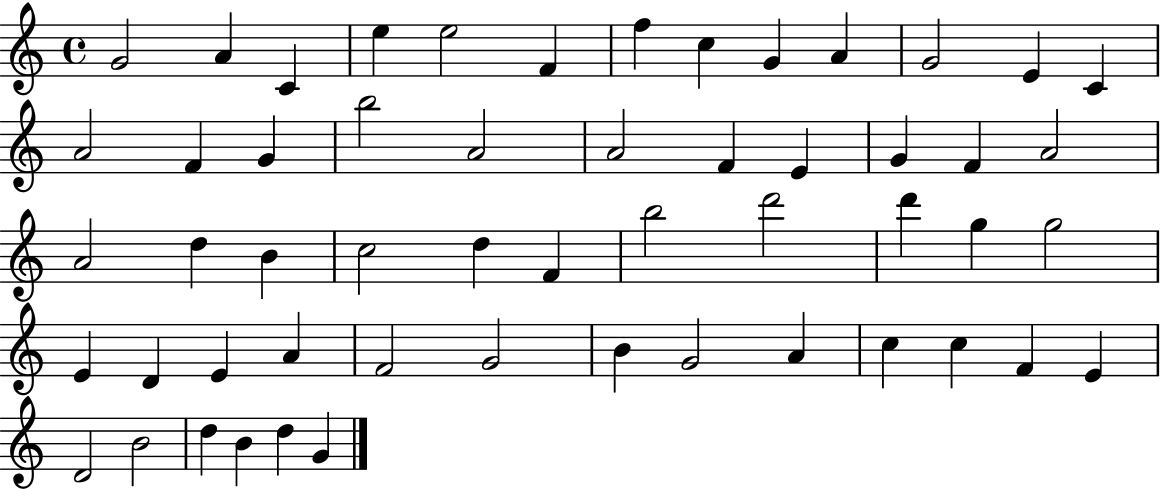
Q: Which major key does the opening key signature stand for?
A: C major